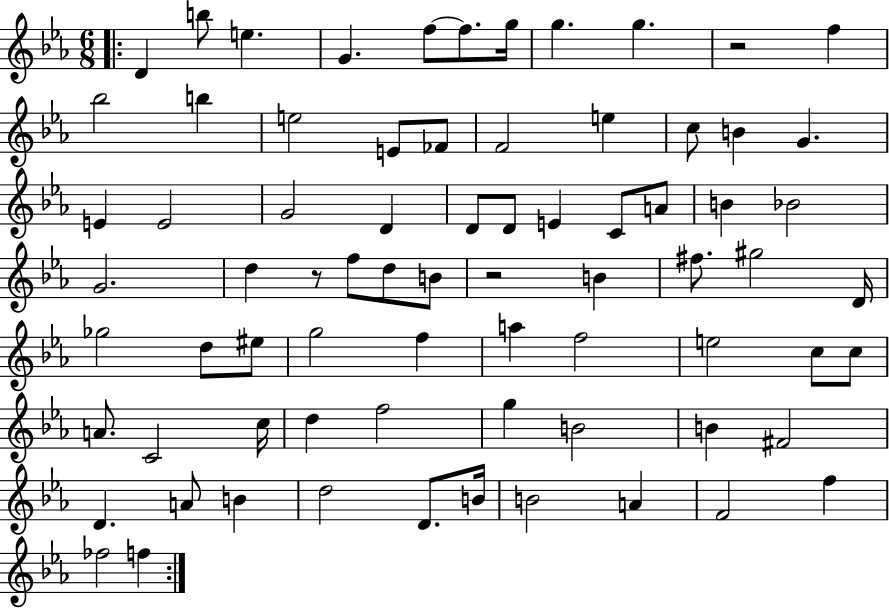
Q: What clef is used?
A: treble